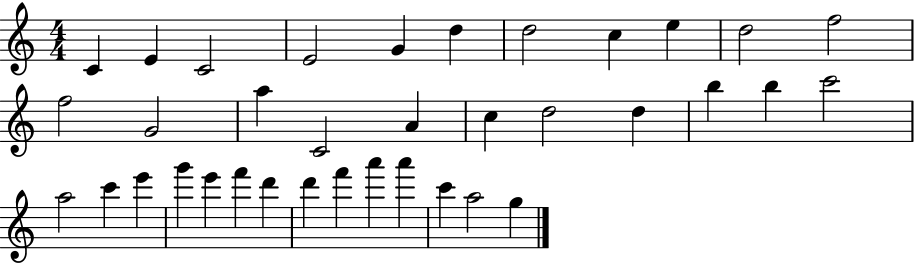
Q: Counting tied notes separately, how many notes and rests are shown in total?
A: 36